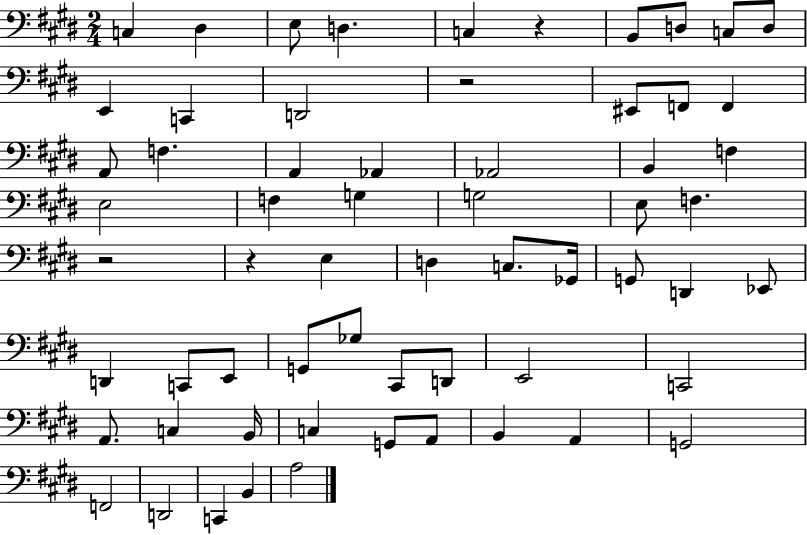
{
  \clef bass
  \numericTimeSignature
  \time 2/4
  \key e \major
  c4 dis4 | e8 d4. | c4 r4 | b,8 d8 c8 d8 | \break e,4 c,4 | d,2 | r2 | eis,8 f,8 f,4 | \break a,8 f4. | a,4 aes,4 | aes,2 | b,4 f4 | \break e2 | f4 g4 | g2 | e8 f4. | \break r2 | r4 e4 | d4 c8. ges,16 | g,8 d,4 ees,8 | \break d,4 c,8 e,8 | g,8 ges8 cis,8 d,8 | e,2 | c,2 | \break a,8. c4 b,16 | c4 g,8 a,8 | b,4 a,4 | g,2 | \break f,2 | d,2 | c,4 b,4 | a2 | \break \bar "|."
}